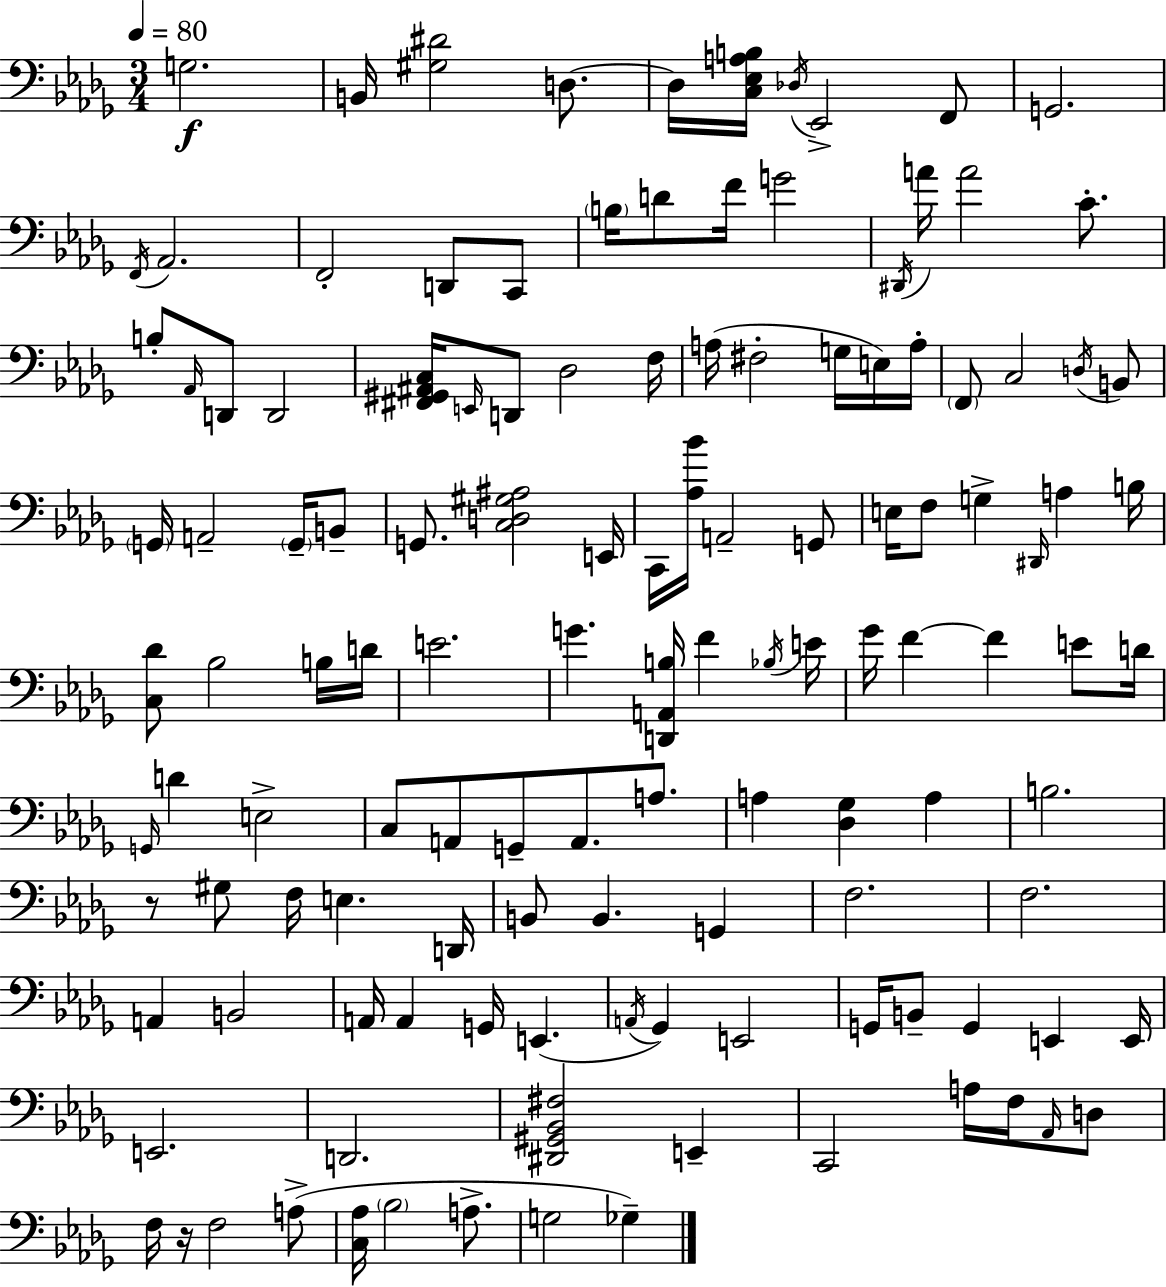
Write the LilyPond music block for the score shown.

{
  \clef bass
  \numericTimeSignature
  \time 3/4
  \key bes \minor
  \tempo 4 = 80
  g2.\f | b,16 <gis dis'>2 d8.~ | d16 <c ees a b>16 \acciaccatura { des16 } ees,2-> f,8 | g,2. | \break \acciaccatura { f,16 } aes,2. | f,2-. d,8 c,8 | \parenthesize b16 d'8 f'16 g'2 | \acciaccatura { dis,16 } a'16 a'2 c'8.-. | \break b8-. \grace { aes,16 } d,8 d,2 | <fis, gis, ais, c>16 \grace { e,16 } d,8 des2 f16 | a16( fis2-. g16 e16) a16-. | \parenthesize f,8 c2 \acciaccatura { d16 } b,8 | \break \parenthesize g,16 a,2-- \parenthesize g,16-- b,8-- | g,8. <c d gis ais>2 e,16 | c,16 <aes bes'>16 a,2-- g,8 | e16 f8 g4-> \grace { dis,16 } a4 b16 | \break <c des'>8 bes2 b16 d'16 | e'2. | g'4. <d, a, b>16 f'4 \acciaccatura { bes16 } e'16 | ges'16 f'4~ f'4 e'8 d'16 | \break \grace { g,16 } d'4 e2-> | c8 a,8 g,8-- a,8. a8. | a4 <des ges>4 a4 | b2. | \break r8 gis8 f16 e4. d,16 | b,8 b,4. g,4 | f2. | f2. | \break a,4 b,2 | a,16 a,4 g,16 e,4.( | \acciaccatura { a,16 } ges,4) e,2 | g,16 b,8-- g,4 e,4 e,16 | \break e,2. | d,2. | <dis, gis, bes, fis>2 e,4-- | c,2 a16 f16 \grace { aes,16 } d8 | \break f16 r16 f2 a8->( | <c aes>16 \parenthesize bes2 a8.-> | g2 ges4--) | \bar "|."
}